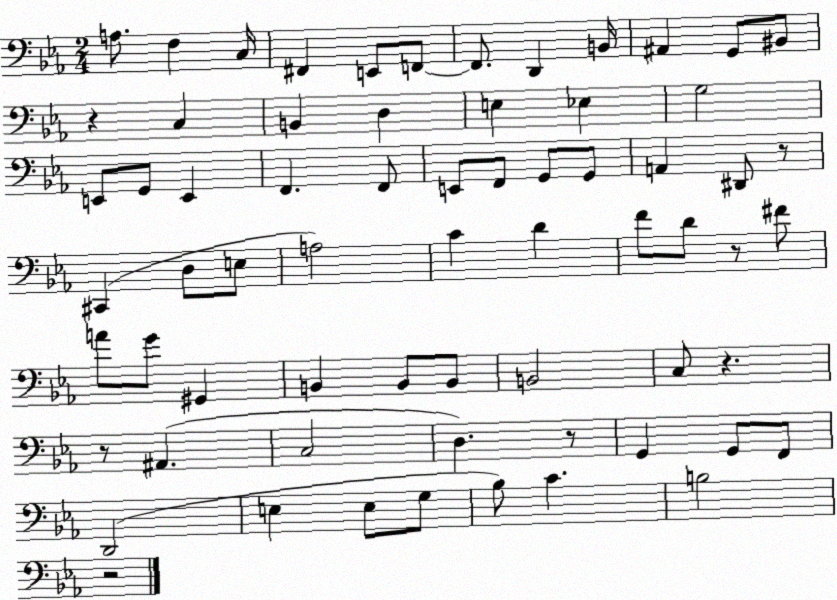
X:1
T:
M:2/4
L:1/8
K:Eb clef=bass
=A,3/2 F,2 C,/2 | ^F,,2 =E,, =F,,- | F,,3/2 D,,2 =B,,/2 | ^A,,2 G,, ^B,, |
z2 C,2 | =B,,2 D,2 | =E,2 _E,2 | G,4 |
=E,, G,, =E,,2 | F,,3 F,, | =E,, F,, G,, G,, | =A,,2 ^D,, z |
(^C,,2 D, =E, | =A,4) | C2 D2 | F D z ^F |
=A G ^G,,2 | =B,,2 =B,, =B,, | =B,,4 | C, z3 |
z (^A,,3 | C,4 | D,3) z | G,,2 G,, F,, |
(D,,4 | =E,2 =E, G, | B,) C3 | =B,4 |
z4 |]